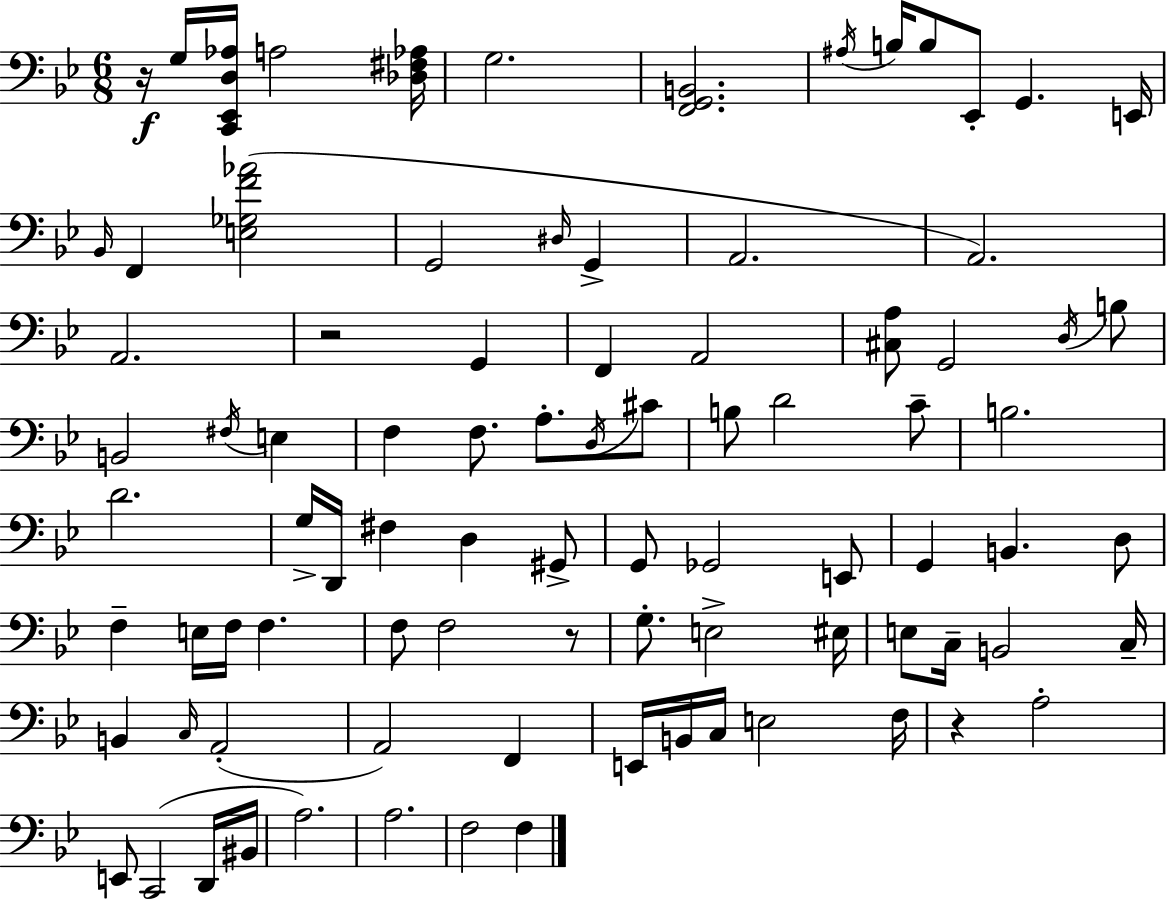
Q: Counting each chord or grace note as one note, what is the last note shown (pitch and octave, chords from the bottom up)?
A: F3